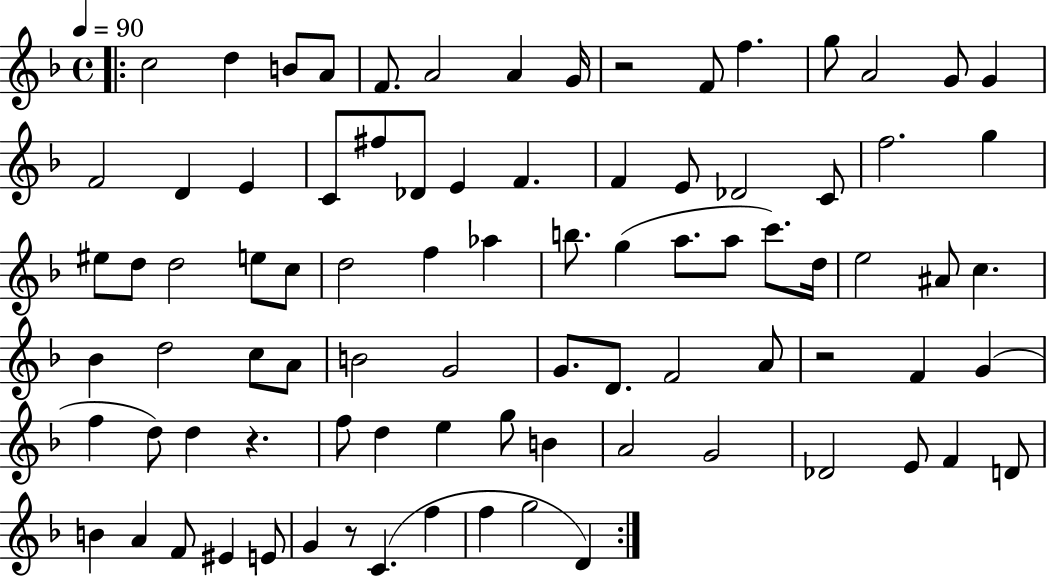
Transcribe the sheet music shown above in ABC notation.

X:1
T:
M:C
L:1/8
Q:1/4=90
K:F
|: c4 d2 =B A | F3/2 A4 A2 G/2 | z4 F f3 | g A4 G G2 |
F4 D2 E2 | C ^f _D E2 =F3 | F2 E _D4 C | f6 g2 |
^e d d4 =e c | d4 f2 _a2 | =b3/2 (g2 a3/2 a c'3/2) d/2 | e4 ^A c3 |
B2 d4 c A | =B4 G4 | G3/2 D3/2 F4 A | z4 F2 (G2 |
f2 d) d2 z3 | f d2 e2 g =B2 | A4 G4 | _D4 E F2 =D |
=B2 A2 F ^E2 =E | G2 z (C3 f2 | f2 g4 D2) :|